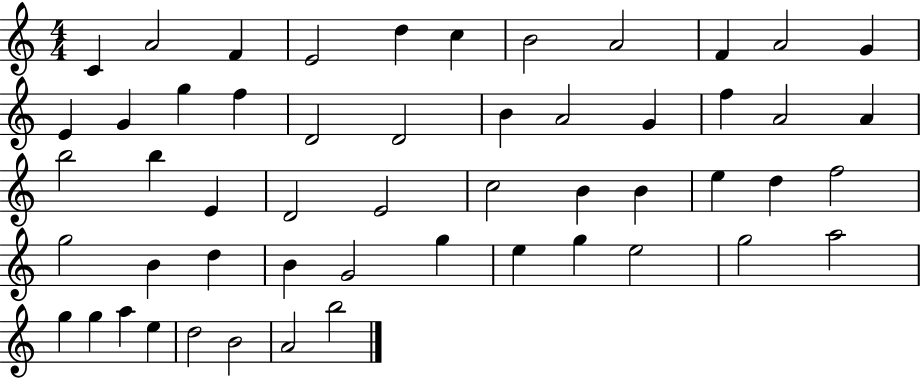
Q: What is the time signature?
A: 4/4